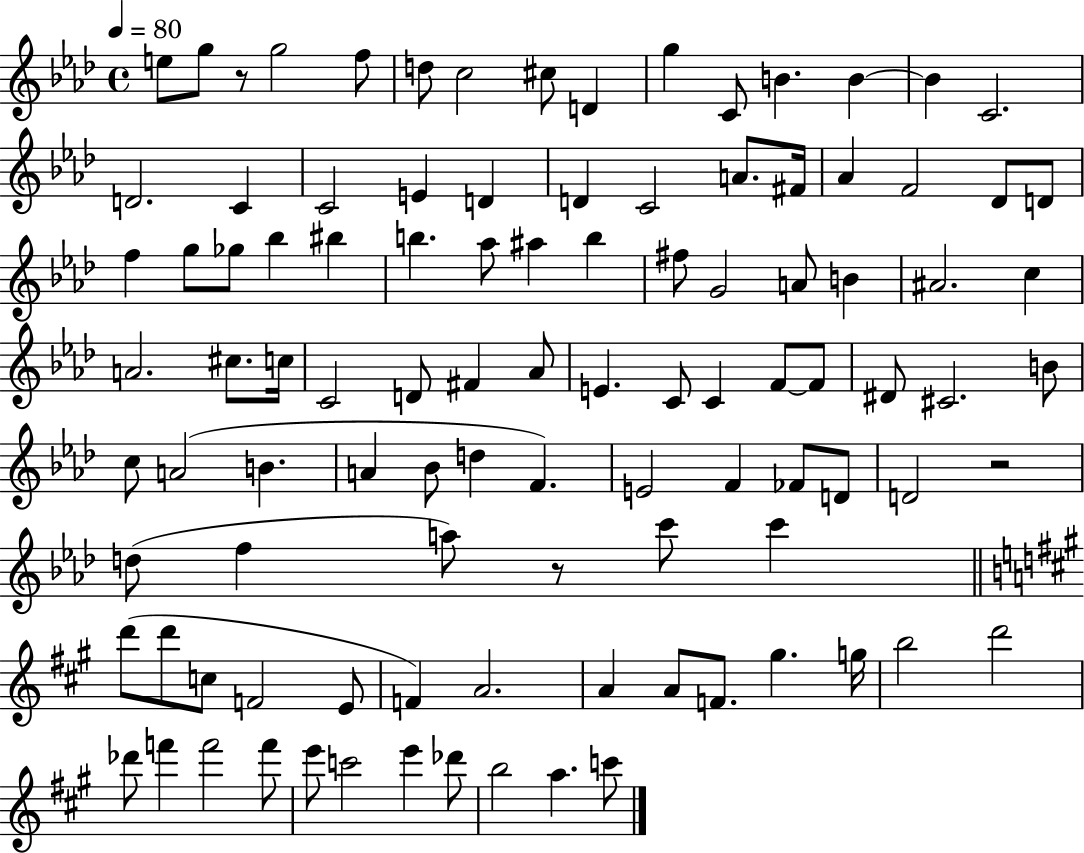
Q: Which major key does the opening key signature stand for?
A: Ab major